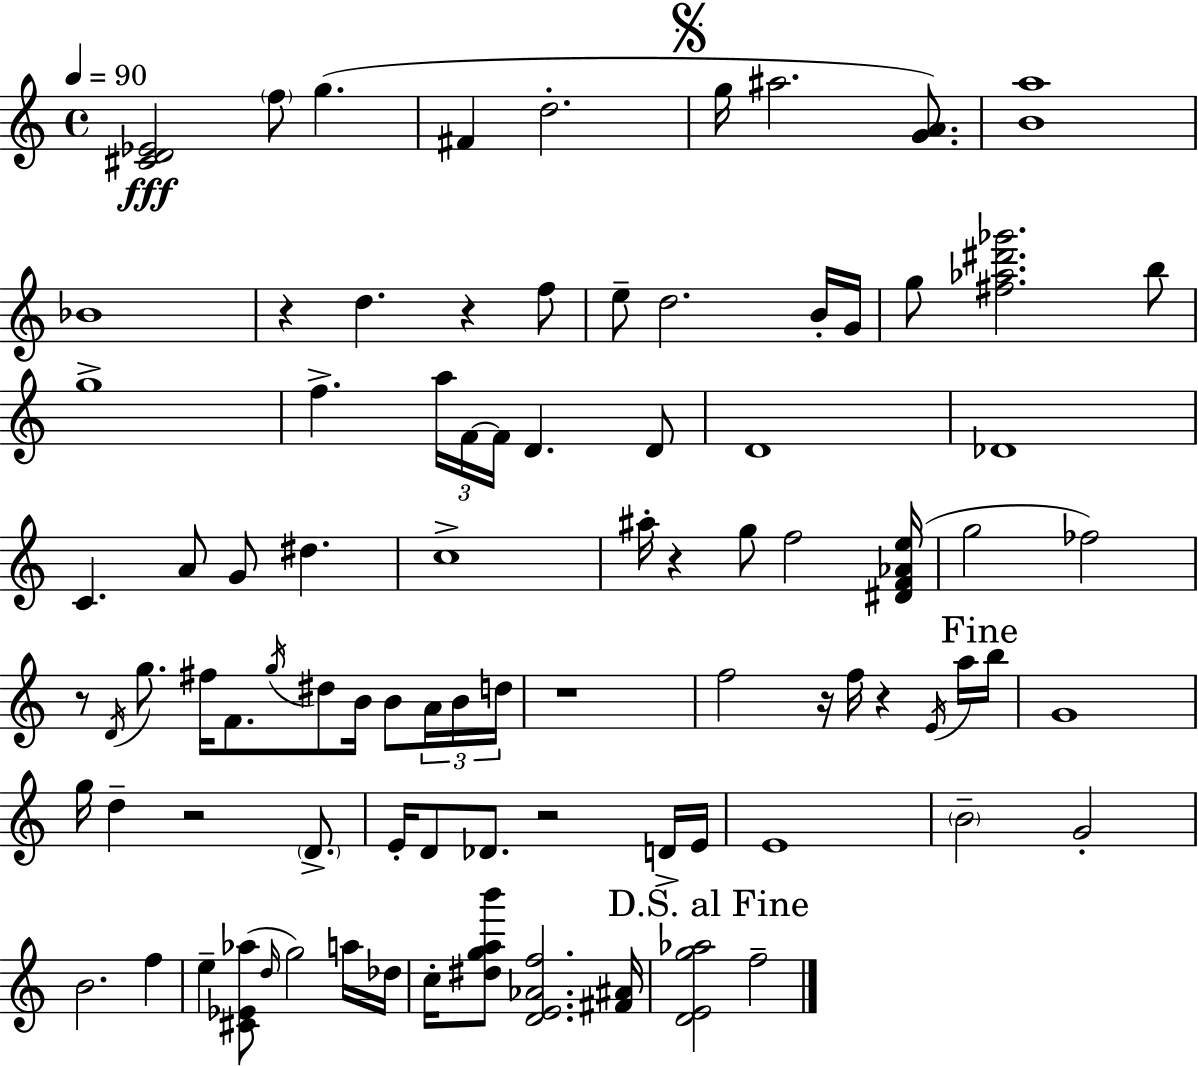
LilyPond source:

{
  \clef treble
  \time 4/4
  \defaultTimeSignature
  \key c \major
  \tempo 4 = 90
  <cis' d' ees'>2\fff \parenthesize f''8 g''4.( | fis'4 d''2.-. | \mark \markup { \musicglyph "scripts.segno" } g''16 ais''2. <g' a'>8.) | <b' a''>1 | \break bes'1 | r4 d''4. r4 f''8 | e''8-- d''2. b'16-. g'16 | g''8 <fis'' aes'' dis''' ges'''>2. b''8 | \break g''1-> | f''4.-> \tuplet 3/2 { a''16 f'16~ f'16 } d'4. d'8 | d'1 | des'1 | \break c'4. a'8 g'8 dis''4. | c''1-> | ais''16-. r4 g''8 f''2 <dis' f' aes' e''>16( | g''2 fes''2) | \break r8 \acciaccatura { d'16 } g''8. fis''16 f'8. \acciaccatura { g''16 } dis''8 b'16 b'8 \tuplet 3/2 { a'16 b'16 d''16 } | r1 | f''2 r16 f''16 r4 \acciaccatura { e'16 } a''16 b''16 | \once \override Score.RehearsalMark.break-visibility = #begin-of-line-invisible \once \override Score.RehearsalMark.self-alignment-X = #RIGHT \mark "Fine" g'1 | \break g''16 d''4-- r2 \parenthesize d'8.-> | e'16-. d'8 des'8. r2 d'16-> e'16 | e'1 | \parenthesize b'2-- g'2-. | \break b'2. f''4 | e''4-- <cis' ees' aes''>8( \grace { d''16 } g''2) a''16 des''16 | c''16-. <dis'' g'' a'' b'''>8 <d' e' aes' f''>2. <fis' ais'>16 | <d' e' g'' aes''>2 f''2-- | \break \once \override Score.RehearsalMark.break-visibility = #begin-of-line-invisible \once \override Score.RehearsalMark.self-alignment-X = #RIGHT \mark "D.S. al Fine" \bar "|."
}